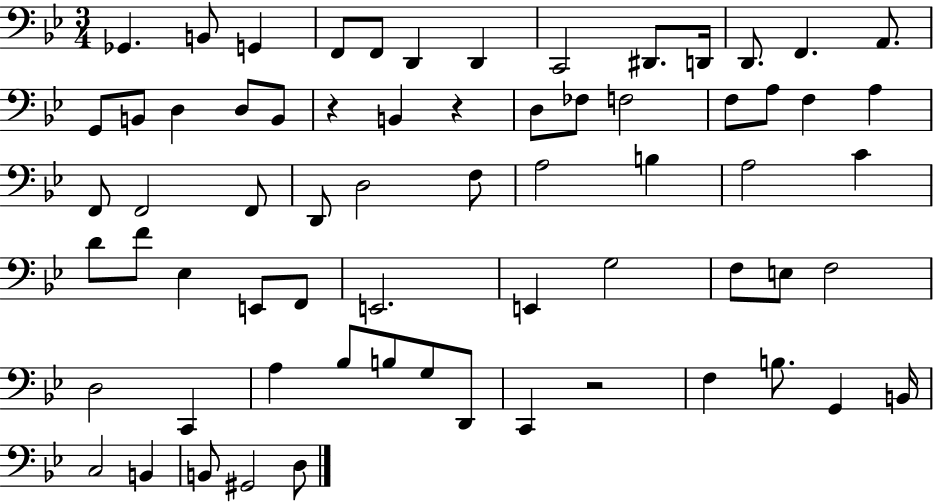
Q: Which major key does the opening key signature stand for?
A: Bb major